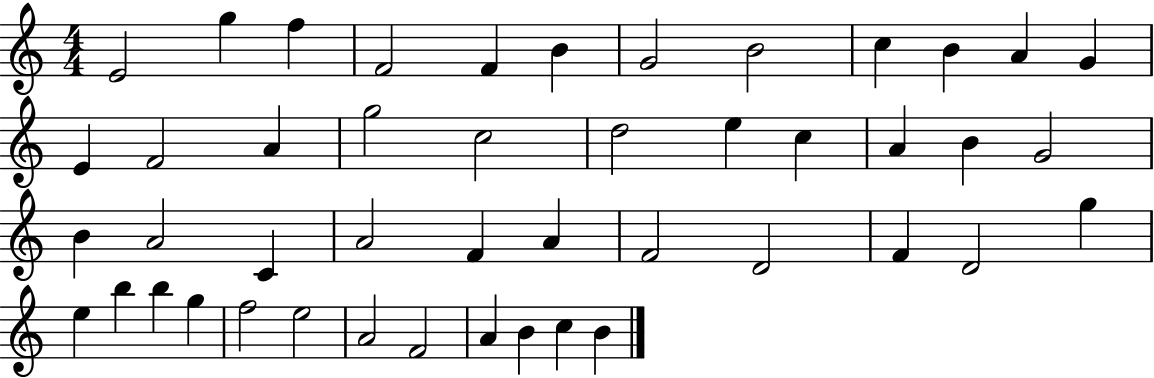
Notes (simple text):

E4/h G5/q F5/q F4/h F4/q B4/q G4/h B4/h C5/q B4/q A4/q G4/q E4/q F4/h A4/q G5/h C5/h D5/h E5/q C5/q A4/q B4/q G4/h B4/q A4/h C4/q A4/h F4/q A4/q F4/h D4/h F4/q D4/h G5/q E5/q B5/q B5/q G5/q F5/h E5/h A4/h F4/h A4/q B4/q C5/q B4/q